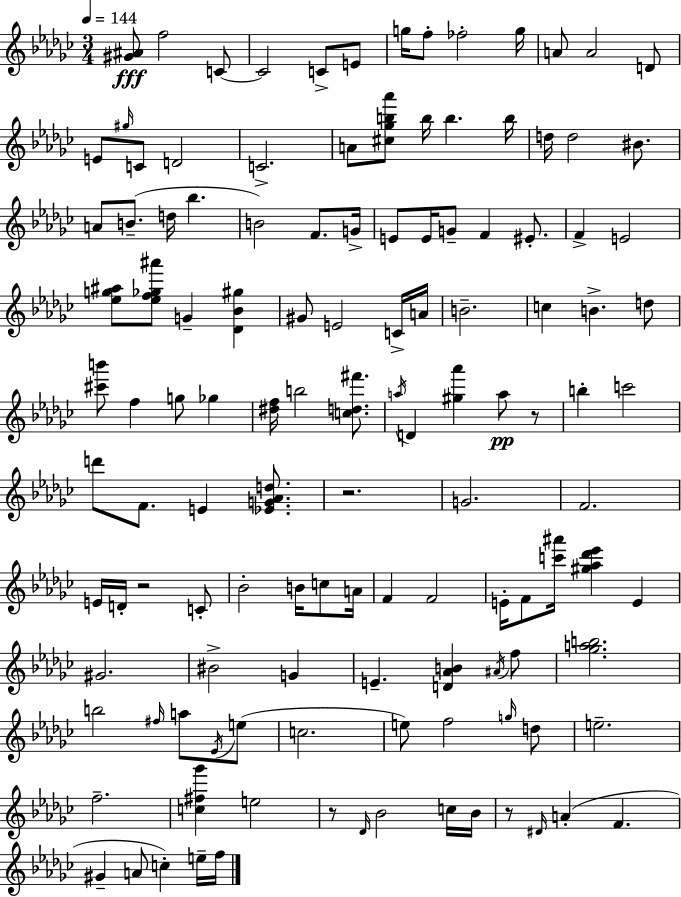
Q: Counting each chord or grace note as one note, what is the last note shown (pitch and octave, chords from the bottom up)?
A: F5